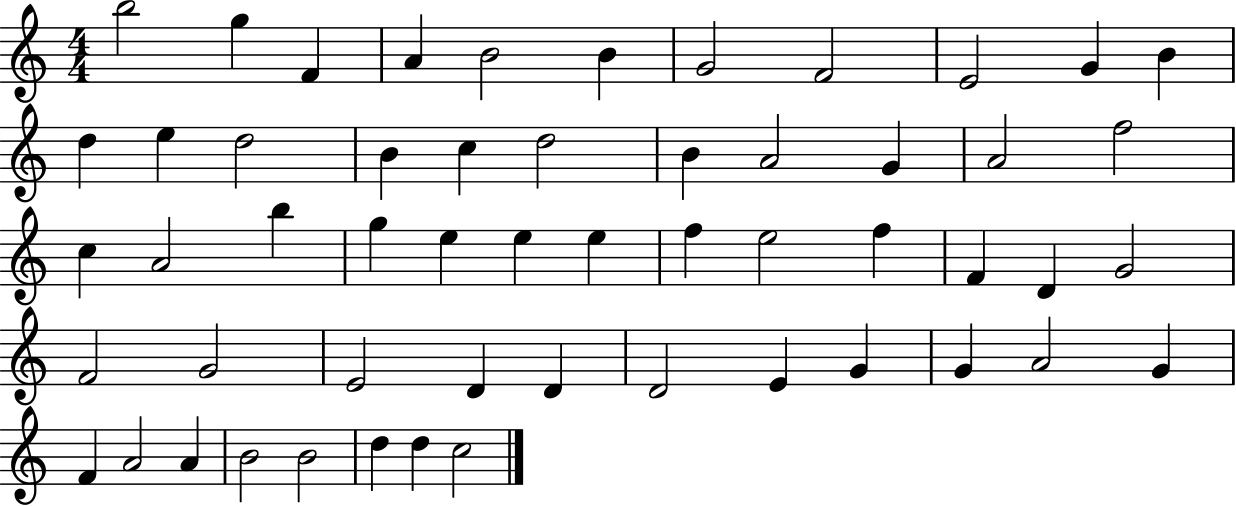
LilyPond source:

{
  \clef treble
  \numericTimeSignature
  \time 4/4
  \key c \major
  b''2 g''4 f'4 | a'4 b'2 b'4 | g'2 f'2 | e'2 g'4 b'4 | \break d''4 e''4 d''2 | b'4 c''4 d''2 | b'4 a'2 g'4 | a'2 f''2 | \break c''4 a'2 b''4 | g''4 e''4 e''4 e''4 | f''4 e''2 f''4 | f'4 d'4 g'2 | \break f'2 g'2 | e'2 d'4 d'4 | d'2 e'4 g'4 | g'4 a'2 g'4 | \break f'4 a'2 a'4 | b'2 b'2 | d''4 d''4 c''2 | \bar "|."
}